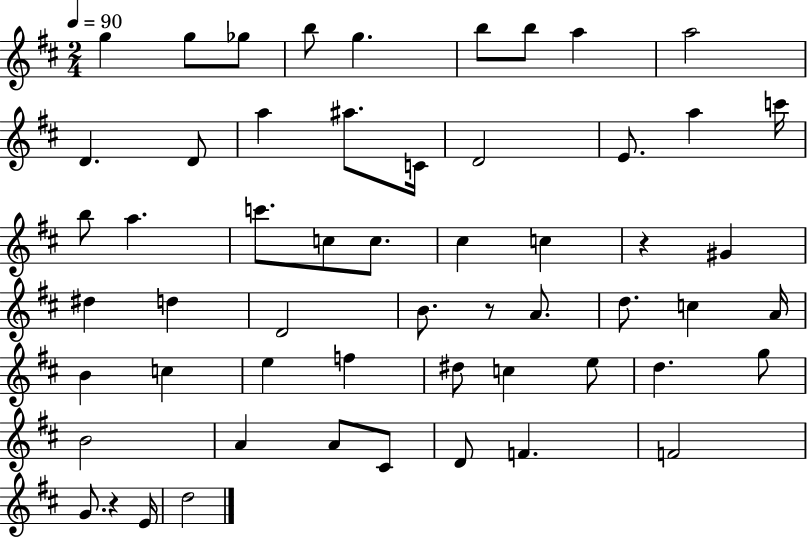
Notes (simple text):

G5/q G5/e Gb5/e B5/e G5/q. B5/e B5/e A5/q A5/h D4/q. D4/e A5/q A#5/e. C4/s D4/h E4/e. A5/q C6/s B5/e A5/q. C6/e. C5/e C5/e. C#5/q C5/q R/q G#4/q D#5/q D5/q D4/h B4/e. R/e A4/e. D5/e. C5/q A4/s B4/q C5/q E5/q F5/q D#5/e C5/q E5/e D5/q. G5/e B4/h A4/q A4/e C#4/e D4/e F4/q. F4/h G4/e. R/q E4/s D5/h